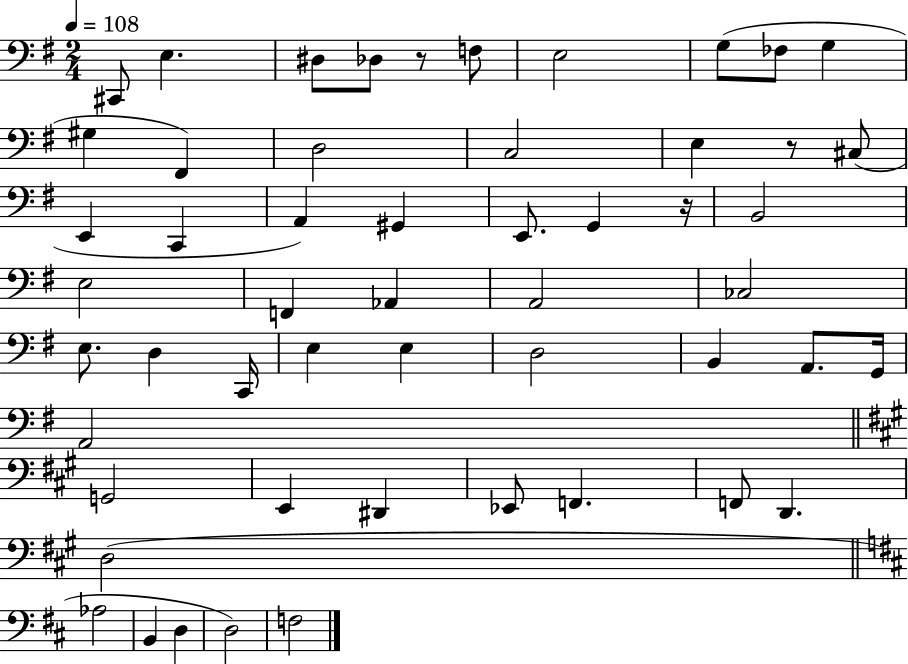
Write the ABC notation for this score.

X:1
T:
M:2/4
L:1/8
Q:1/4=108
K:G clef=bass
^C,, E,3 | ^D, _D, z =F, | E,4 | (G, _F, G,2 |
^G,2 F,,2) | D,4 | C,4 | E,2 z (^C, |
E,,2 C,,2 | A,,2) ^G,,2 | E,,3/2 G,,2 z/2 | B,,4 |
E,4 | =F,,2 _A,,2 | A,,4 | _C,4 |
E,3/2 D,2 C,,/2 | E,2 E,2 | D,4 | B,,2 A,,3/2 G,,/2 |
A,,4 ||
K:A clef=bass
=G,,4 | E,,2 ^D,,2 | _E,, =F,,3 | =F,, D,,3 |
(D,4 ||
K:D clef=bass
_A,4 | B,,2 D,2 | D,4) | =F,4 |]